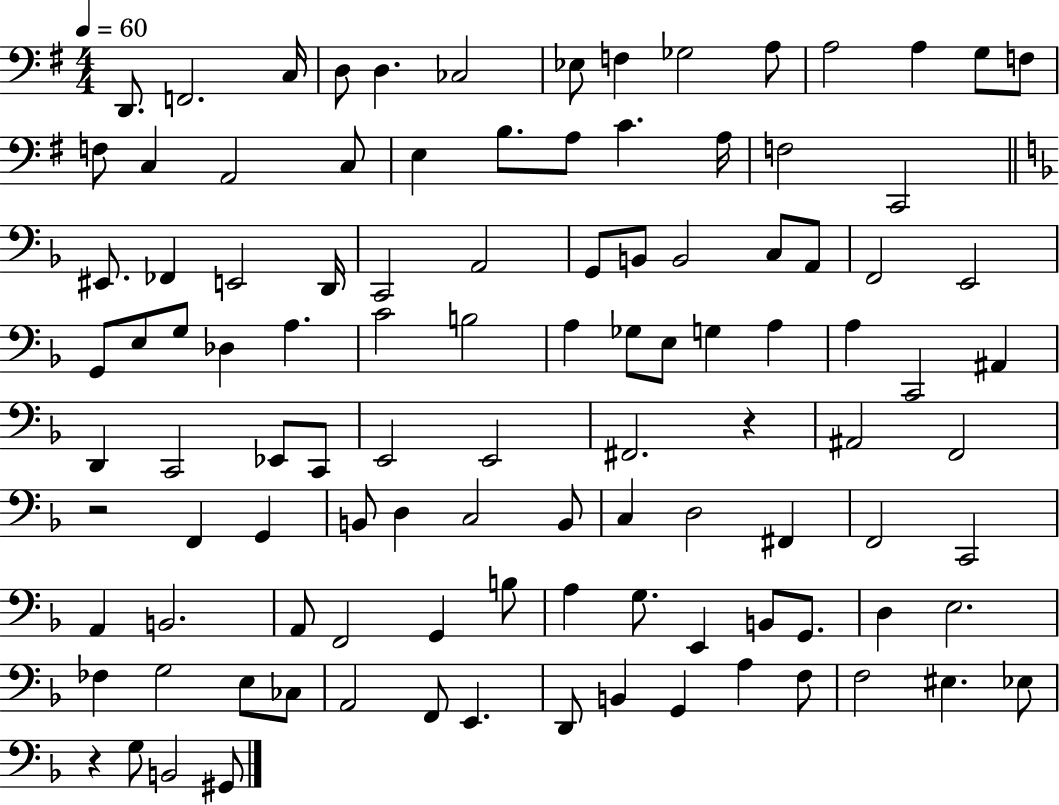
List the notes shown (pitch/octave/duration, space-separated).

D2/e. F2/h. C3/s D3/e D3/q. Cb3/h Eb3/e F3/q Gb3/h A3/e A3/h A3/q G3/e F3/e F3/e C3/q A2/h C3/e E3/q B3/e. A3/e C4/q. A3/s F3/h C2/h E#2/e. Fb2/q E2/h D2/s C2/h A2/h G2/e B2/e B2/h C3/e A2/e F2/h E2/h G2/e E3/e G3/e Db3/q A3/q. C4/h B3/h A3/q Gb3/e E3/e G3/q A3/q A3/q C2/h A#2/q D2/q C2/h Eb2/e C2/e E2/h E2/h F#2/h. R/q A#2/h F2/h R/h F2/q G2/q B2/e D3/q C3/h B2/e C3/q D3/h F#2/q F2/h C2/h A2/q B2/h. A2/e F2/h G2/q B3/e A3/q G3/e. E2/q B2/e G2/e. D3/q E3/h. Fb3/q G3/h E3/e Cb3/e A2/h F2/e E2/q. D2/e B2/q G2/q A3/q F3/e F3/h E#3/q. Eb3/e R/q G3/e B2/h G#2/e